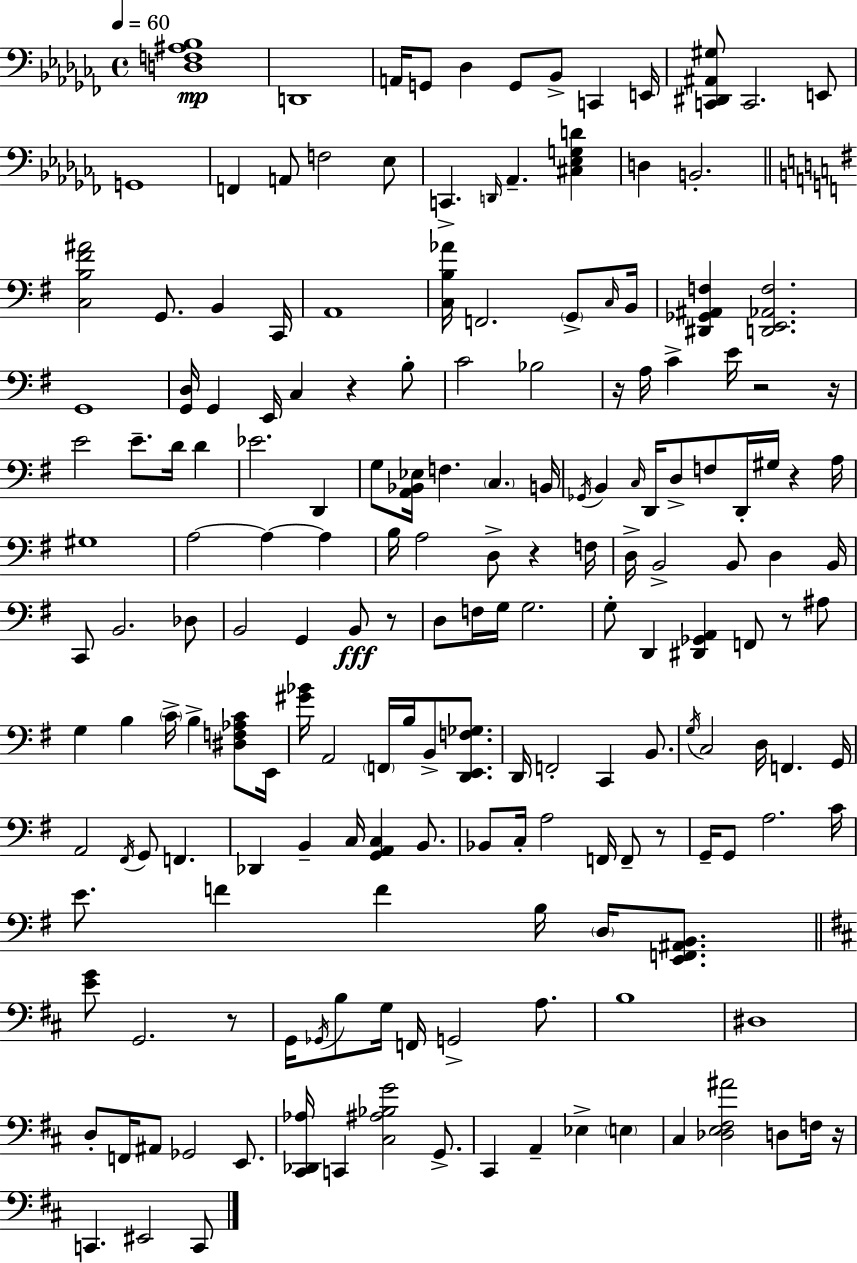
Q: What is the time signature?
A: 4/4